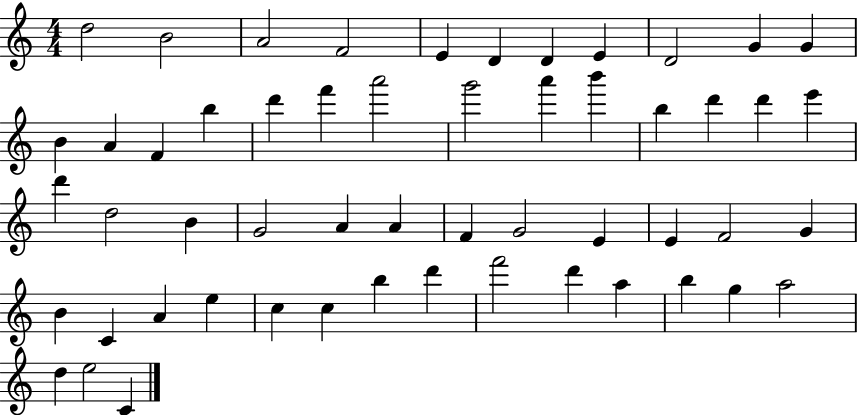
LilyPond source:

{
  \clef treble
  \numericTimeSignature
  \time 4/4
  \key c \major
  d''2 b'2 | a'2 f'2 | e'4 d'4 d'4 e'4 | d'2 g'4 g'4 | \break b'4 a'4 f'4 b''4 | d'''4 f'''4 a'''2 | g'''2 a'''4 b'''4 | b''4 d'''4 d'''4 e'''4 | \break d'''4 d''2 b'4 | g'2 a'4 a'4 | f'4 g'2 e'4 | e'4 f'2 g'4 | \break b'4 c'4 a'4 e''4 | c''4 c''4 b''4 d'''4 | f'''2 d'''4 a''4 | b''4 g''4 a''2 | \break d''4 e''2 c'4 | \bar "|."
}